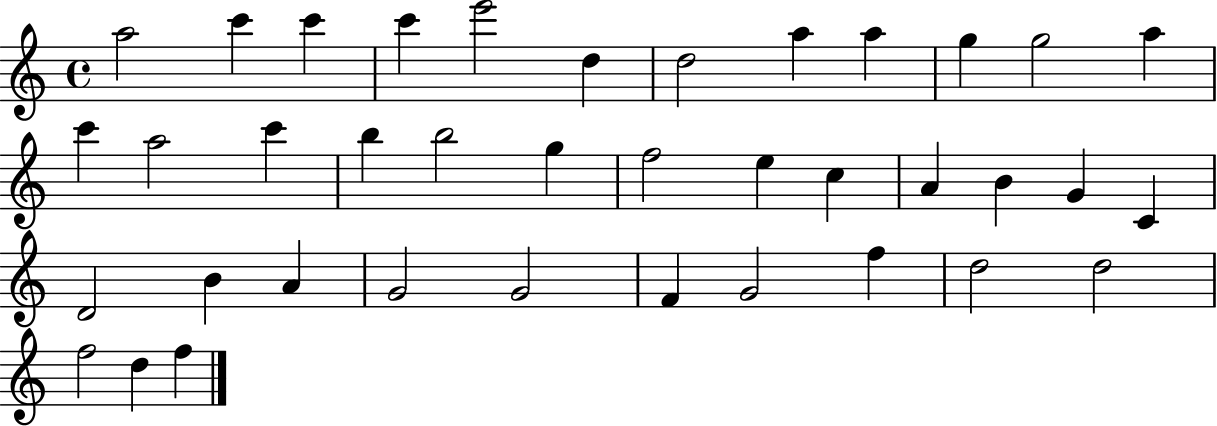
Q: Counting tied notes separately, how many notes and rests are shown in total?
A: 38